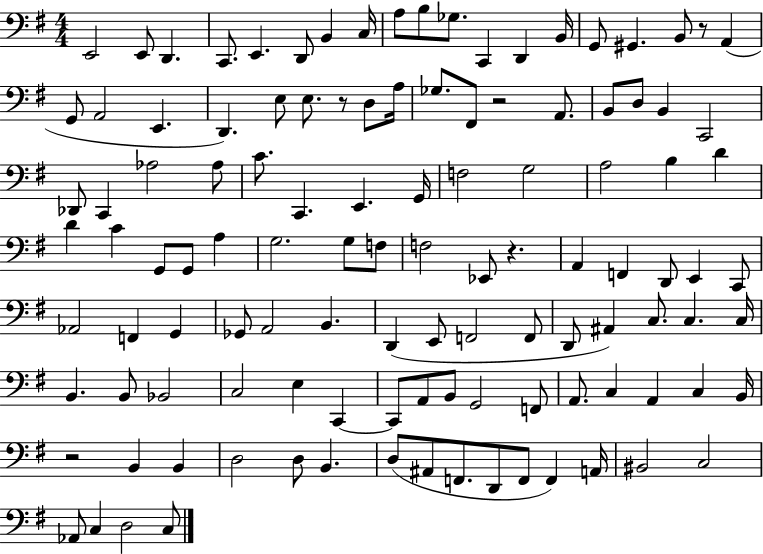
E2/h E2/e D2/q. C2/e. E2/q. D2/e B2/q C3/s A3/e B3/e Gb3/e. C2/q D2/q B2/s G2/e G#2/q. B2/e R/e A2/q G2/e A2/h E2/q. D2/q. E3/e E3/e. R/e D3/e A3/s Gb3/e. F#2/e R/h A2/e. B2/e D3/e B2/q C2/h Db2/e C2/q Ab3/h Ab3/e C4/e. C2/q. E2/q. G2/s F3/h G3/h A3/h B3/q D4/q D4/q C4/q G2/e G2/e A3/q G3/h. G3/e F3/e F3/h Eb2/e R/q. A2/q F2/q D2/e E2/q C2/e Ab2/h F2/q G2/q Gb2/e A2/h B2/q. D2/q E2/e F2/h F2/e D2/e A#2/q C3/e. C3/q. C3/s B2/q. B2/e Bb2/h C3/h E3/q C2/q C2/e A2/e B2/e G2/h F2/e A2/e. C3/q A2/q C3/q B2/s R/h B2/q B2/q D3/h D3/e B2/q. D3/e A#2/e F2/e. D2/e F2/e F2/q A2/s B#2/h C3/h Ab2/e C3/q D3/h C3/e